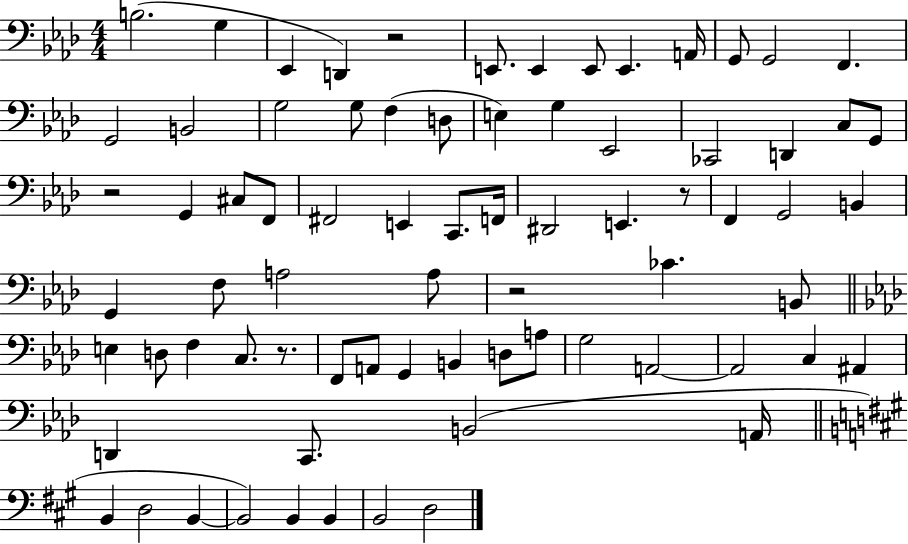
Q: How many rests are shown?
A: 5